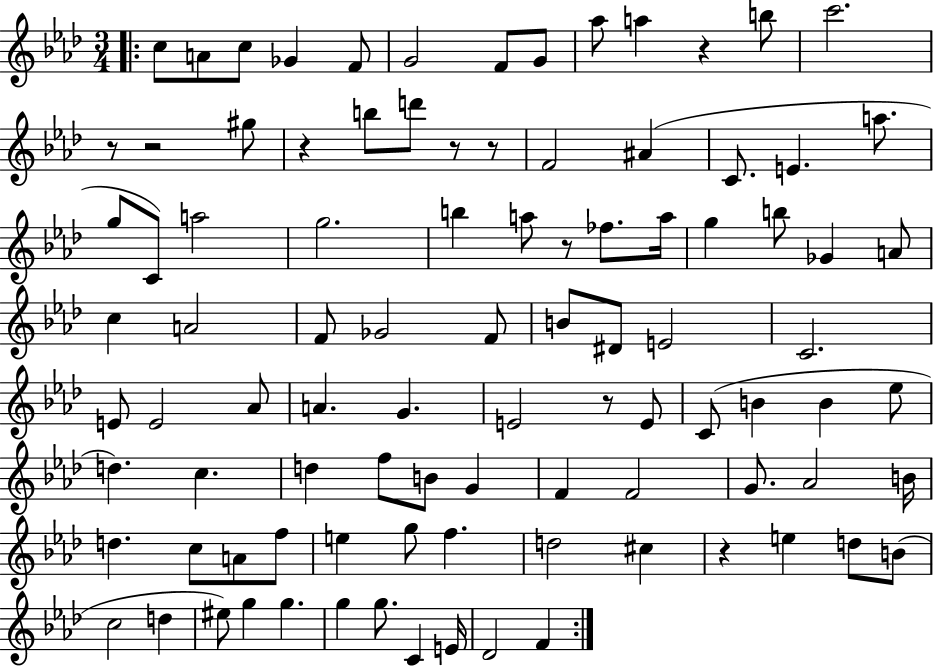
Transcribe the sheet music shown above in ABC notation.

X:1
T:
M:3/4
L:1/8
K:Ab
|: c =A c _G2 F | G4 F G | a =a2 z2 =b | c'6 |
z z4 ^g | z2 =b =d' z z | F4 (^A2 | C3/2 =E3 =a3/2 |
g C) =a4 | g6 | =b2 =a z _f3/2 =a/2 | g2 =b _G2 =A |
c2 =A4 | F _G4 F | =B ^D =E4 | C6 |
=E =E4 A | =A3 G3 | =E4 z =E | (C =B2 =B2 e |
=d3) c3 | =d2 f =B G2 | F2 F4 | G3/2 A4 =B/2 |
=d3 c =A f | =e2 g f3 | =d4 ^c2 | z2 =e2 =d (=B |
c4 =d2 | ^e) g2 g3 | g2 g3/2 C2 =E/2 | D4 F2 :|